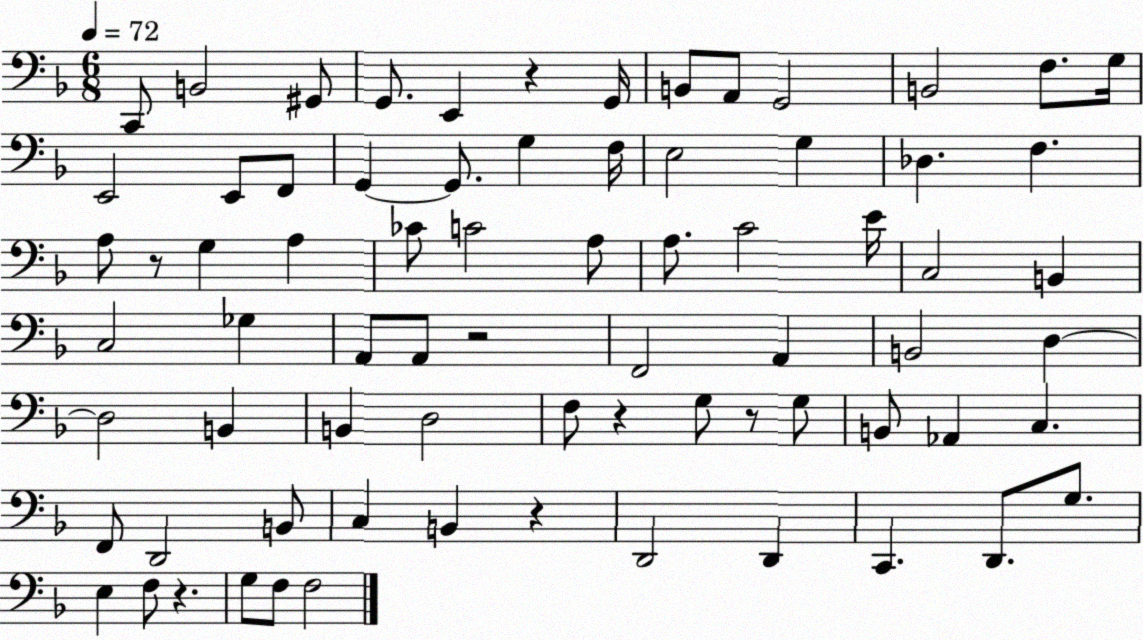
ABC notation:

X:1
T:
M:6/8
L:1/8
Q:1/4=72
K:F clef=bass
C,, =B,,4 ^G,, | G,,3/2 E,,2 z2 G,,/2 | =B,, A,, G,,4 | =B,,4 F,3/2 G,/2 |
E,,4 E,, F,, | G,,2- G,,3/2 G,2 F,/2 | E,4 G,2 | _D,3 F,3 |
A, z G,2 A,2 | _C =C4 A, | A,3/2 C4 E/2 | C,4 =B,,2 |
C,4 _G,2 | A,, A,, z4 | F,,4 A,,2 | =B,,4 D,2- |
D,4 =B,,2 | =B,,2 D,4 | F, z2 G, z G, | =B,, _A,,2 C,3 |
F,, D,,4 =B,, | C,2 =B,,2 z2 | D,,4 D,,2 | C,,3 D,,3/2 G,3/2 |
E,2 F, z3 | G, F, F,4 |]